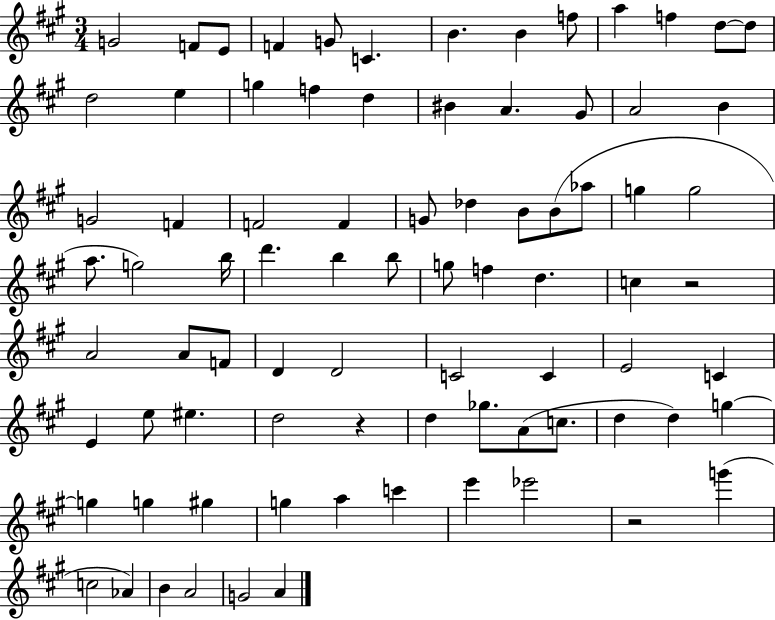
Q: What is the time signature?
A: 3/4